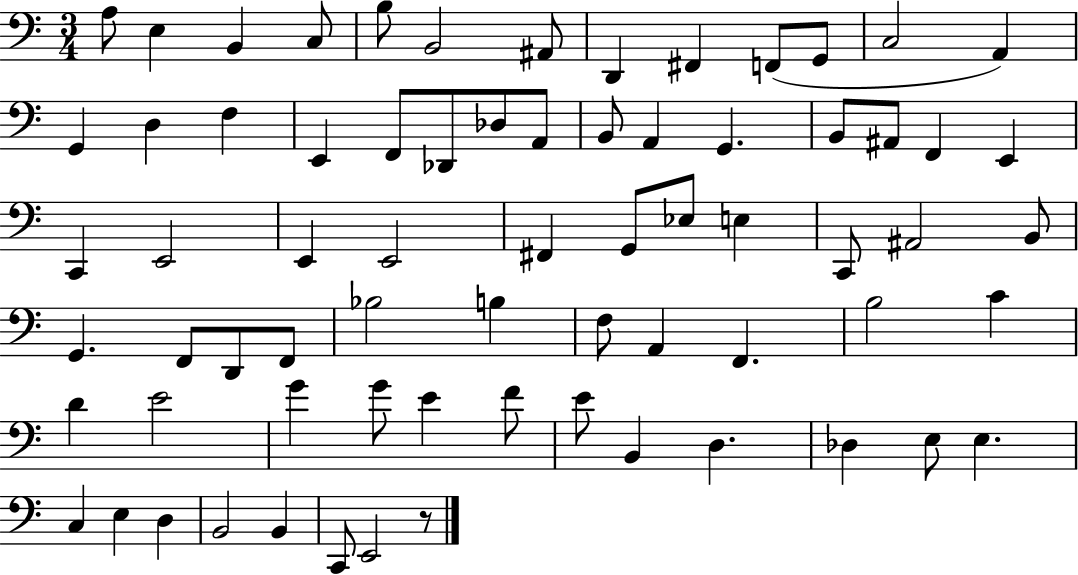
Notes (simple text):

A3/e E3/q B2/q C3/e B3/e B2/h A#2/e D2/q F#2/q F2/e G2/e C3/h A2/q G2/q D3/q F3/q E2/q F2/e Db2/e Db3/e A2/e B2/e A2/q G2/q. B2/e A#2/e F2/q E2/q C2/q E2/h E2/q E2/h F#2/q G2/e Eb3/e E3/q C2/e A#2/h B2/e G2/q. F2/e D2/e F2/e Bb3/h B3/q F3/e A2/q F2/q. B3/h C4/q D4/q E4/h G4/q G4/e E4/q F4/e E4/e B2/q D3/q. Db3/q E3/e E3/q. C3/q E3/q D3/q B2/h B2/q C2/e E2/h R/e